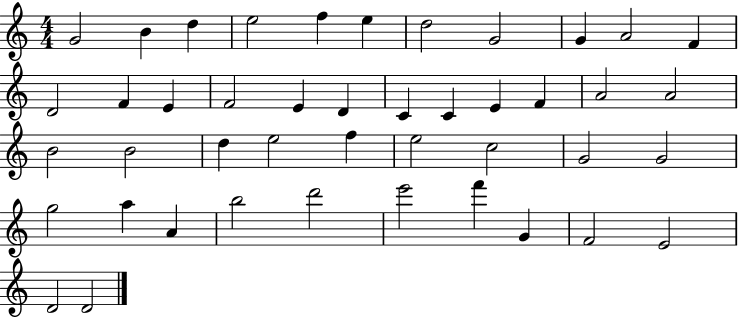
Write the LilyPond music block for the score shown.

{
  \clef treble
  \numericTimeSignature
  \time 4/4
  \key c \major
  g'2 b'4 d''4 | e''2 f''4 e''4 | d''2 g'2 | g'4 a'2 f'4 | \break d'2 f'4 e'4 | f'2 e'4 d'4 | c'4 c'4 e'4 f'4 | a'2 a'2 | \break b'2 b'2 | d''4 e''2 f''4 | e''2 c''2 | g'2 g'2 | \break g''2 a''4 a'4 | b''2 d'''2 | e'''2 f'''4 g'4 | f'2 e'2 | \break d'2 d'2 | \bar "|."
}